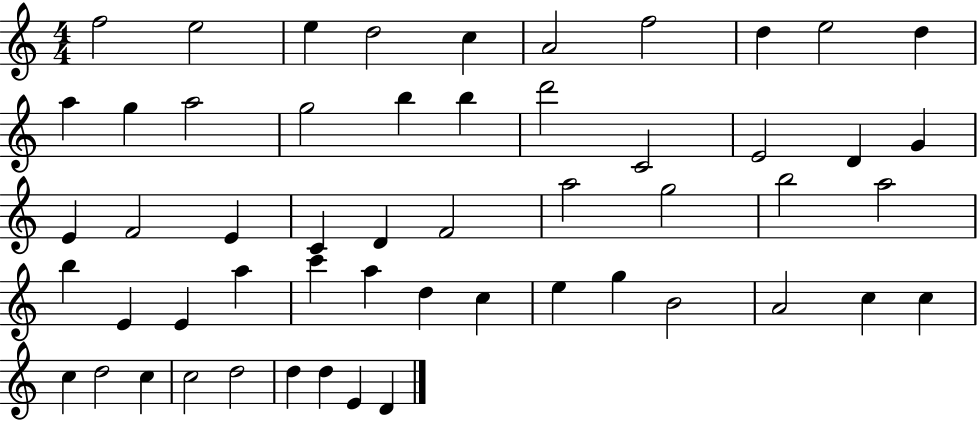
F5/h E5/h E5/q D5/h C5/q A4/h F5/h D5/q E5/h D5/q A5/q G5/q A5/h G5/h B5/q B5/q D6/h C4/h E4/h D4/q G4/q E4/q F4/h E4/q C4/q D4/q F4/h A5/h G5/h B5/h A5/h B5/q E4/q E4/q A5/q C6/q A5/q D5/q C5/q E5/q G5/q B4/h A4/h C5/q C5/q C5/q D5/h C5/q C5/h D5/h D5/q D5/q E4/q D4/q